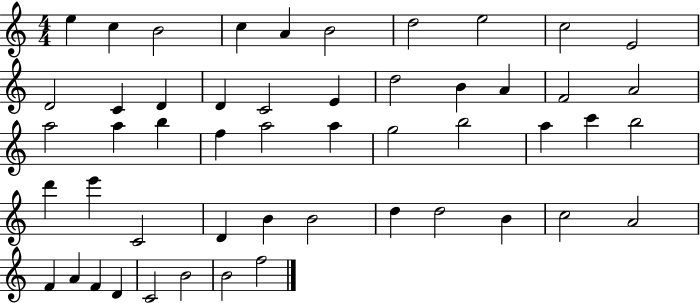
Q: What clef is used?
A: treble